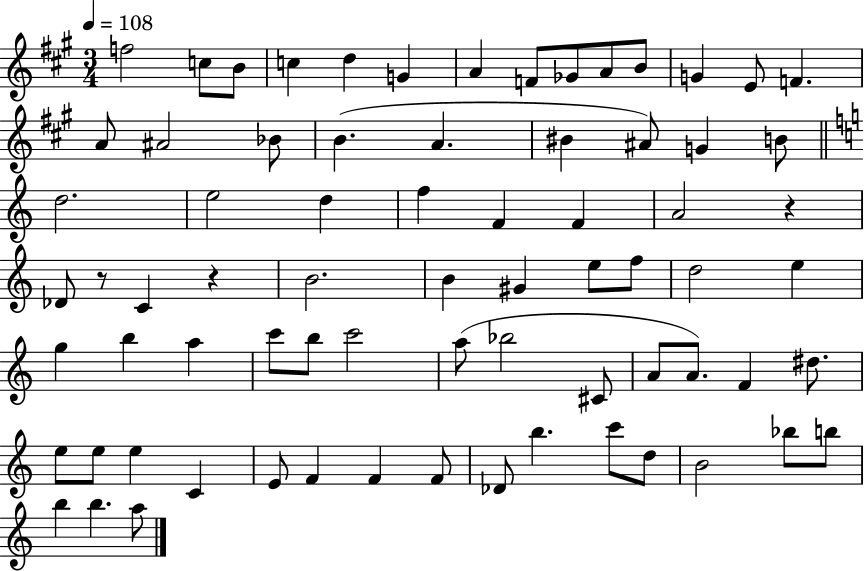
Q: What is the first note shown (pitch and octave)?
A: F5